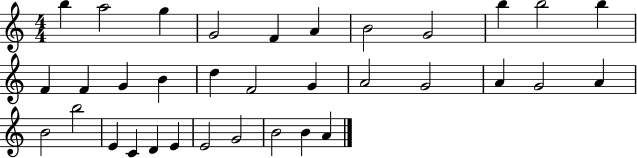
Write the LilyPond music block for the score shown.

{
  \clef treble
  \numericTimeSignature
  \time 4/4
  \key c \major
  b''4 a''2 g''4 | g'2 f'4 a'4 | b'2 g'2 | b''4 b''2 b''4 | \break f'4 f'4 g'4 b'4 | d''4 f'2 g'4 | a'2 g'2 | a'4 g'2 a'4 | \break b'2 b''2 | e'4 c'4 d'4 e'4 | e'2 g'2 | b'2 b'4 a'4 | \break \bar "|."
}